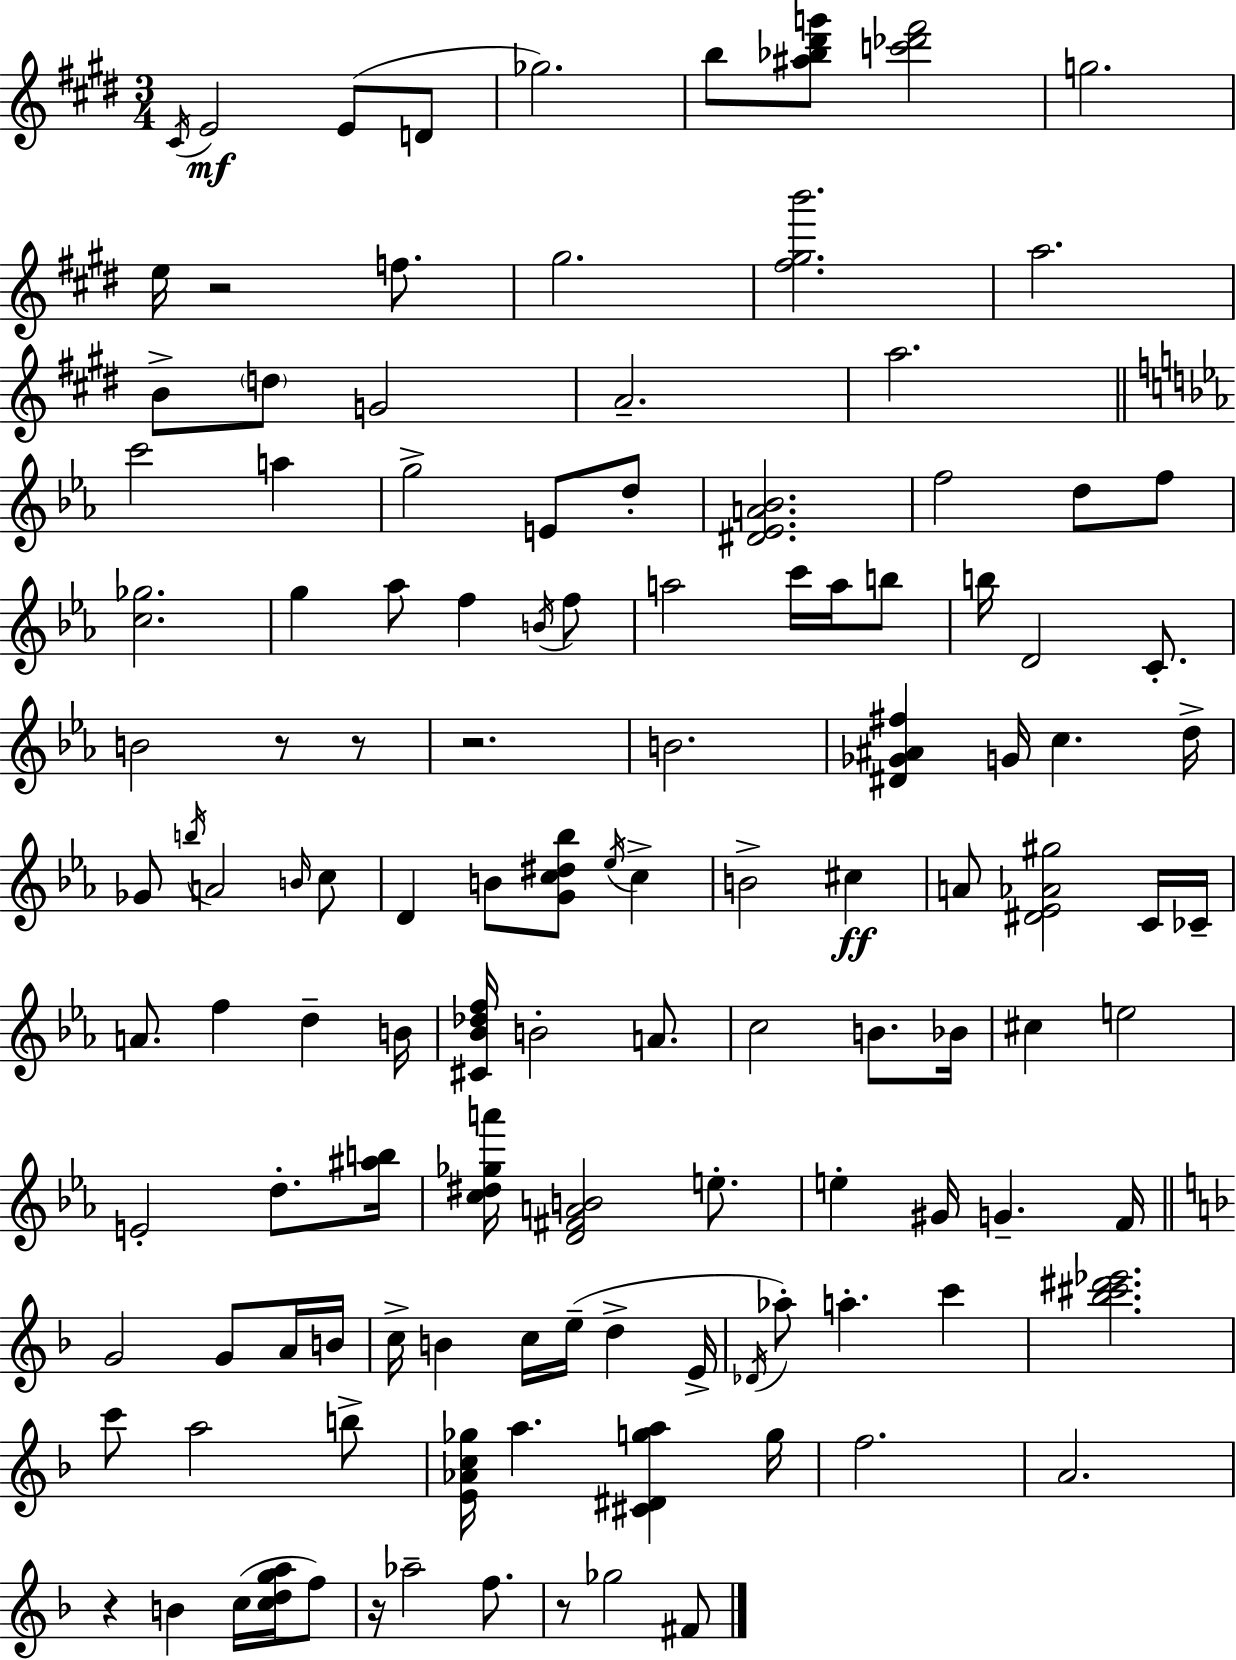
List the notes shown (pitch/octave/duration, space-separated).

{C#4/s} E4/h E4/e D4/e Gb5/h. B5/e [A#5,Bb5,D#6,G6]/e [C6,Db6,F#6]/h G5/h. E5/s R/h F5/e. G#5/h. [F#5,G#5,B6]/h. A5/h. B4/e D5/e G4/h A4/h. A5/h. C6/h A5/q G5/h E4/e D5/e [D#4,Eb4,A4,Bb4]/h. F5/h D5/e F5/e [C5,Gb5]/h. G5/q Ab5/e F5/q {B4/s} F5/e A5/h C6/s A5/s B5/e B5/s D4/h C4/e. B4/h R/e R/e R/h. B4/h. [D#4,Gb4,A#4,F#5]/q G4/s C5/q. D5/s Gb4/e {B5/s} A4/h {B4/s} C5/e D4/q B4/e [G4,C5,D#5,Bb5]/e {Eb5/s} C5/q B4/h C#5/q A4/e [D#4,Eb4,Ab4,G#5]/h C4/s Cb4/s A4/e. F5/q D5/q B4/s [C#4,Bb4,Db5,F5]/s B4/h A4/e. C5/h B4/e. Bb4/s C#5/q E5/h E4/h D5/e. [A#5,B5]/s [C5,D#5,Gb5,A6]/s [D4,F#4,A4,B4]/h E5/e. E5/q G#4/s G4/q. F4/s G4/h G4/e A4/s B4/s C5/s B4/q C5/s E5/s D5/q E4/s {Db4/s} Ab5/e A5/q. C6/q [Bb5,C#6,D#6,Eb6]/h. C6/e A5/h B5/e [E4,Ab4,C5,Gb5]/s A5/q. [C#4,D#4,G5,A5]/q G5/s F5/h. A4/h. R/q B4/q C5/s [C5,D5,G5,A5]/s F5/e R/s Ab5/h F5/e. R/e Gb5/h F#4/e